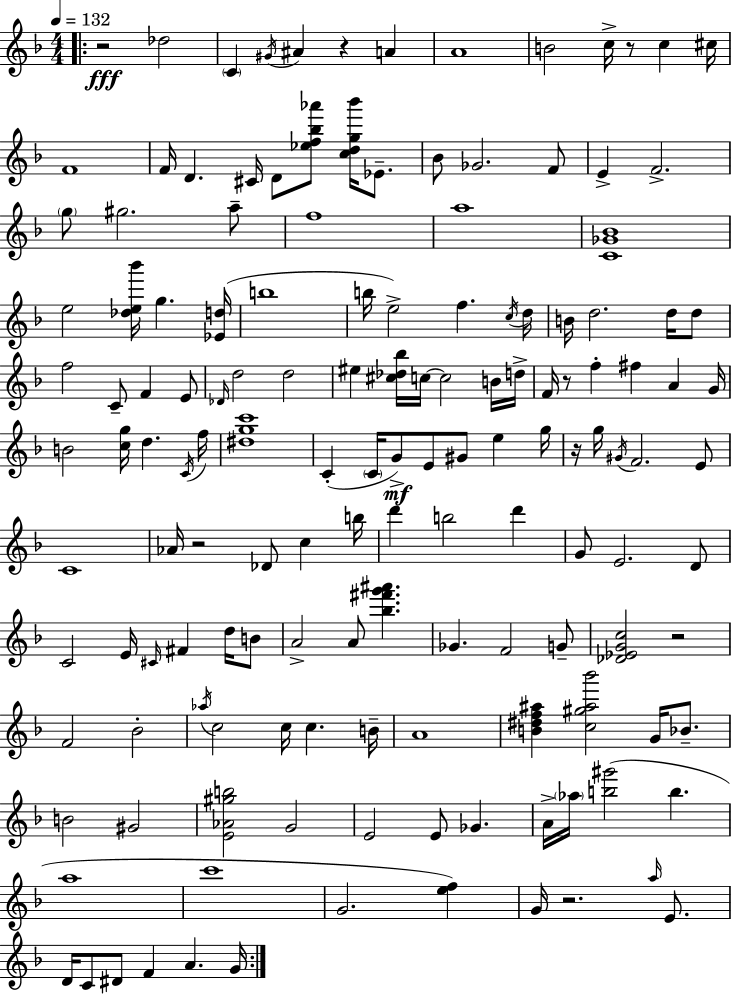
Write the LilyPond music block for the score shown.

{
  \clef treble
  \numericTimeSignature
  \time 4/4
  \key d \minor
  \tempo 4 = 132
  \repeat volta 2 { \bar ".|:" r2\fff des''2 | \parenthesize c'4 \acciaccatura { gis'16 } ais'4 r4 a'4 | a'1 | b'2 c''16-> r8 c''4 cis''16 | \break f'1 | f'16 d'4. cis'16 d'8 <ees'' f'' bes'' aes'''>8 <c'' d'' g'' bes'''>16 ees'8.-- | bes'8 ges'2. f'8 | e'4-> f'2.-> | \break \parenthesize g''8 gis''2. a''8-- | f''1 | a''1 | <c' ges' bes'>1 | \break e''2 <des'' e'' bes'''>16 g''4. <ees' d''>16( | b''1 | b''16 e''2->) f''4. \acciaccatura { c''16 } d''16 | b'16 d''2. d''16 d''8 | \break f''2 c'8-- f'4 e'8 | \grace { des'16 } d''2 d''2 | eis''4 <cis'' des'' bes''>16 c''16~ c''2 b'16 d''16-> | f'16 r8 f''4-. fis''4 a'4 g'16 | \break b'2 <c'' g''>16 d''4. \acciaccatura { c'16 } f''16 | <dis'' g'' c'''>1 | c'4-.( \parenthesize c'16 g'8->\mf) e'8 gis'8 e''4 g''16 | r16 g''16 \acciaccatura { gis'16 } f'2. e'8 | \break c'1 | aes'16 r2 des'8 c''4 b''16 | d'''4 b''2 d'''4 | g'8 e'2. d'8 | \break c'2 e'16 \grace { cis'16 } fis'4 d''16 b'8 | a'2-> a'8 <bes'' fis''' g''' ais'''>4. | ges'4. f'2 g'8-- | <des' ees' g' c''>2 r2 | \break f'2 bes'2-. | \acciaccatura { aes''16 } c''2 c''16 c''4. b'16-- | a'1 | <b' dis'' f'' ais''>4 <c'' gis'' ais'' bes'''>2 g'16 bes'8.-- | \break b'2 gis'2 | <e' aes' gis'' b''>2 g'2 | e'2 e'8 ges'4. | a'16-> \parenthesize aes''16 <b'' gis'''>2( b''4. | \break a''1 | c'''1 | g'2. <e'' f''>4) | g'16 r2. \grace { a''16 } e'8. | \break d'16 c'8 dis'8 f'4 a'4. g'16 | }
}